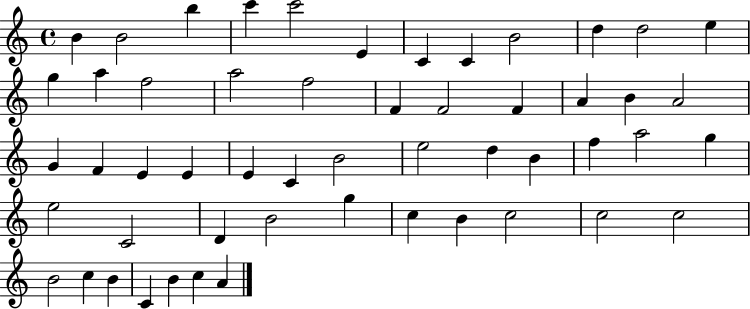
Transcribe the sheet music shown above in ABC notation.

X:1
T:
M:C
L:1/8
K:C
B2 B4 b2 | c'2 c'4 E2 | C2 C2 B4 | d2 d4 e2 |
g2 a2 f4 | a4 f4 | F2 F4 F2 | A2 B2 A4 |
G2 F2 E2 E2 | E2 C2 B4 | e4 d2 B2 | f2 a4 g2 |
e4 C4 | D2 B4 g2 | c2 B2 c4 | c4 c4 |
B4 c2 B2 | C2 B2 c2 A2 |]